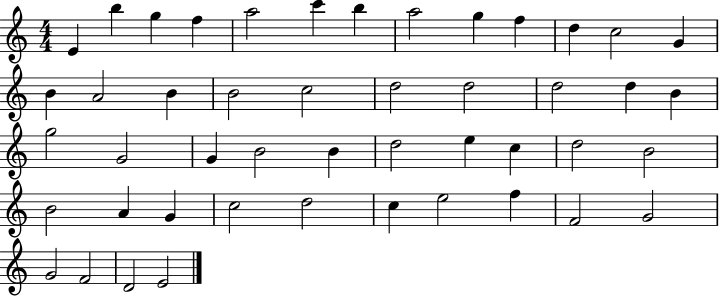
X:1
T:
M:4/4
L:1/8
K:C
E2 b2 g2 f2 | a4 c'2 b2 | a4 g2 f2 | d2 c4 G2 |
B2 A4 B2 | B4 c4 | d4 d4 | d4 d2 B2 |
g4 G4 | G2 B4 B2 | d4 e2 c2 | d4 B4 |
B4 A2 G2 | c4 d4 | c2 e4 f2 | F4 G4 |
G4 F4 | D4 E4 |]